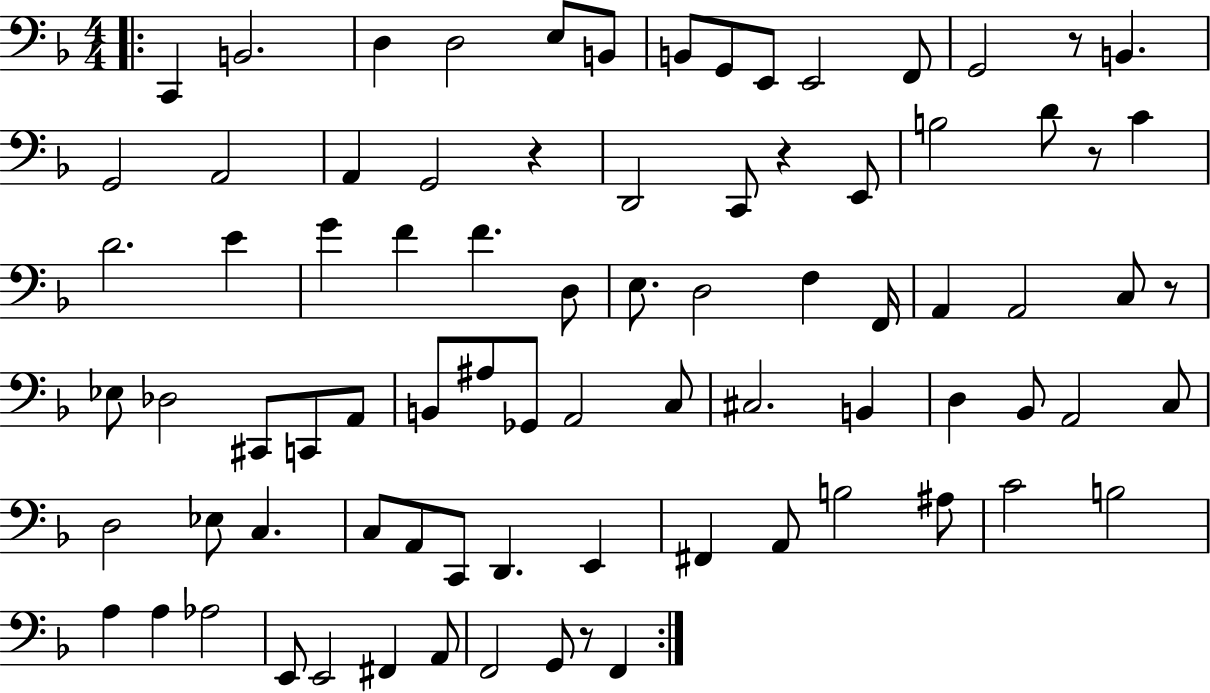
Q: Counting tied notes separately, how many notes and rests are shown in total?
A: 82